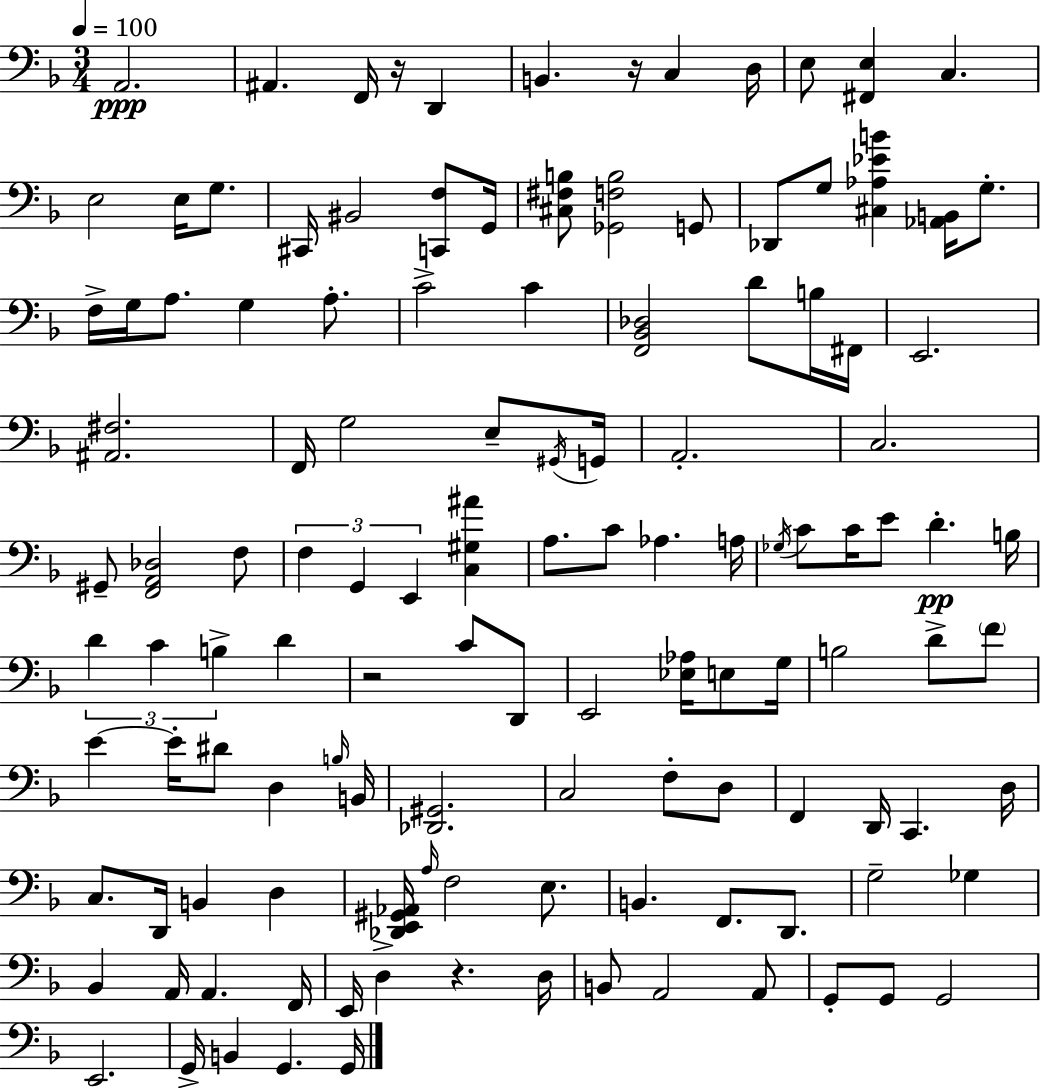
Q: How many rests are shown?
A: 4